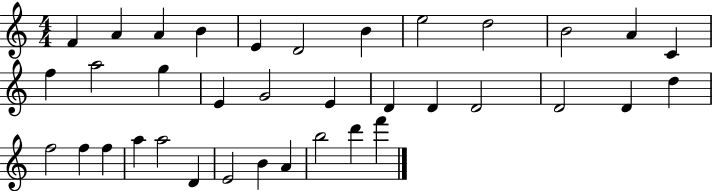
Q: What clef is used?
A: treble